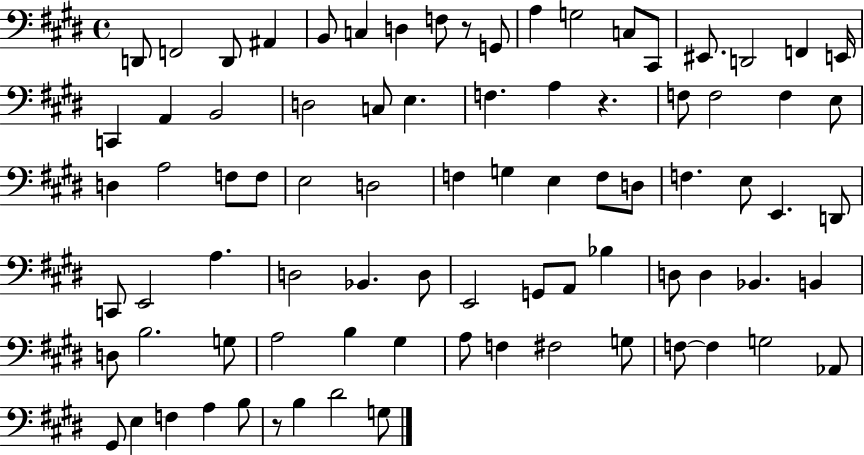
D2/e F2/h D2/e A#2/q B2/e C3/q D3/q F3/e R/e G2/e A3/q G3/h C3/e C#2/e E#2/e. D2/h F2/q E2/s C2/q A2/q B2/h D3/h C3/e E3/q. F3/q. A3/q R/q. F3/e F3/h F3/q E3/e D3/q A3/h F3/e F3/e E3/h D3/h F3/q G3/q E3/q F3/e D3/e F3/q. E3/e E2/q. D2/e C2/e E2/h A3/q. D3/h Bb2/q. D3/e E2/h G2/e A2/e Bb3/q D3/e D3/q Bb2/q. B2/q D3/e B3/h. G3/e A3/h B3/q G#3/q A3/e F3/q F#3/h G3/e F3/e F3/q G3/h Ab2/e G#2/e E3/q F3/q A3/q B3/e R/e B3/q D#4/h G3/e